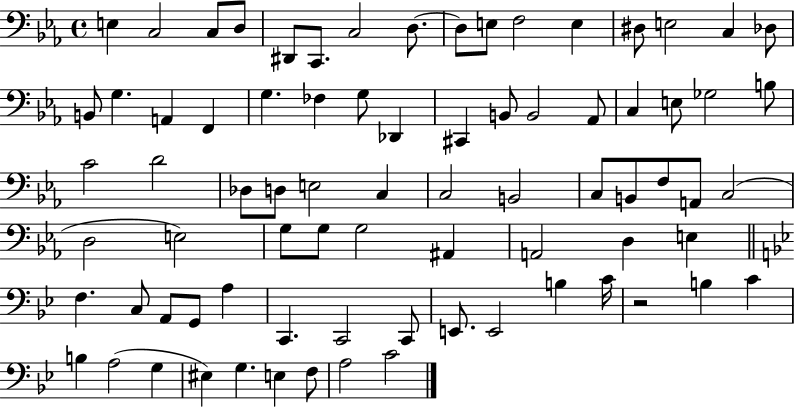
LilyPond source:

{
  \clef bass
  \time 4/4
  \defaultTimeSignature
  \key ees \major
  e4 c2 c8 d8 | dis,8 c,8. c2 d8.~ | d8 e8 f2 e4 | dis8 e2 c4 des8 | \break b,8 g4. a,4 f,4 | g4. fes4 g8 des,4 | cis,4 b,8 b,2 aes,8 | c4 e8 ges2 b8 | \break c'2 d'2 | des8 d8 e2 c4 | c2 b,2 | c8 b,8 f8 a,8 c2( | \break d2 e2) | g8 g8 g2 ais,4 | a,2 d4 e4 | \bar "||" \break \key bes \major f4. c8 a,8 g,8 a4 | c,4. c,2 c,8 | e,8. e,2 b4 c'16 | r2 b4 c'4 | \break b4 a2( g4 | eis4) g4. e4 f8 | a2 c'2 | \bar "|."
}